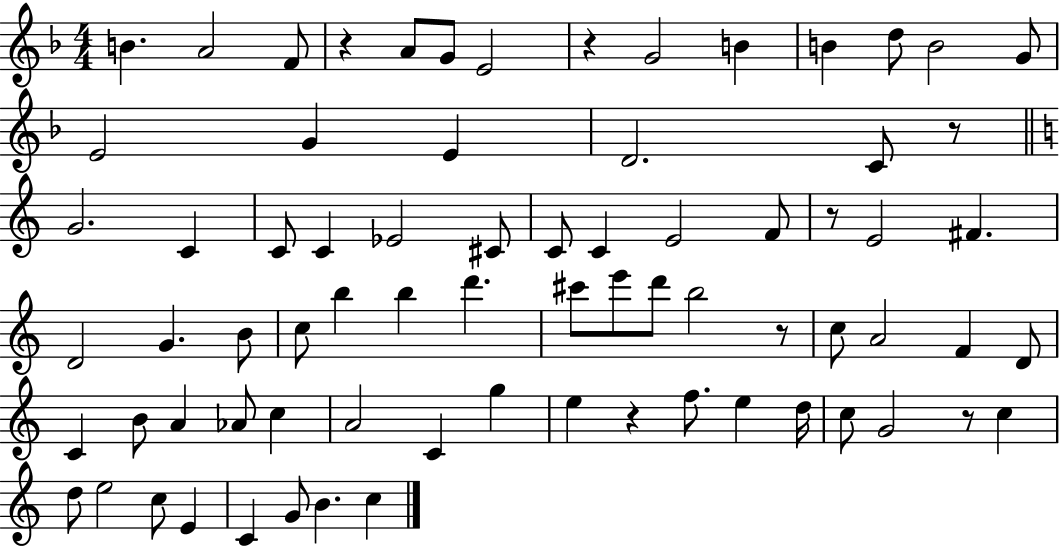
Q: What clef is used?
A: treble